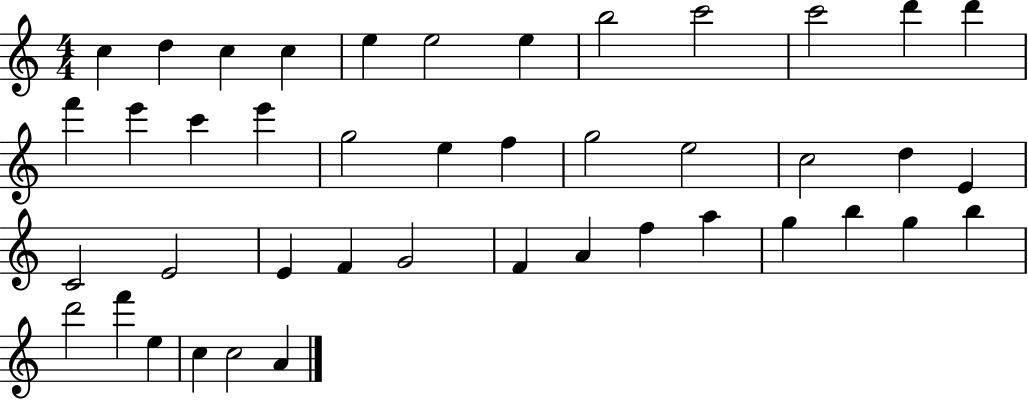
{
  \clef treble
  \numericTimeSignature
  \time 4/4
  \key c \major
  c''4 d''4 c''4 c''4 | e''4 e''2 e''4 | b''2 c'''2 | c'''2 d'''4 d'''4 | \break f'''4 e'''4 c'''4 e'''4 | g''2 e''4 f''4 | g''2 e''2 | c''2 d''4 e'4 | \break c'2 e'2 | e'4 f'4 g'2 | f'4 a'4 f''4 a''4 | g''4 b''4 g''4 b''4 | \break d'''2 f'''4 e''4 | c''4 c''2 a'4 | \bar "|."
}